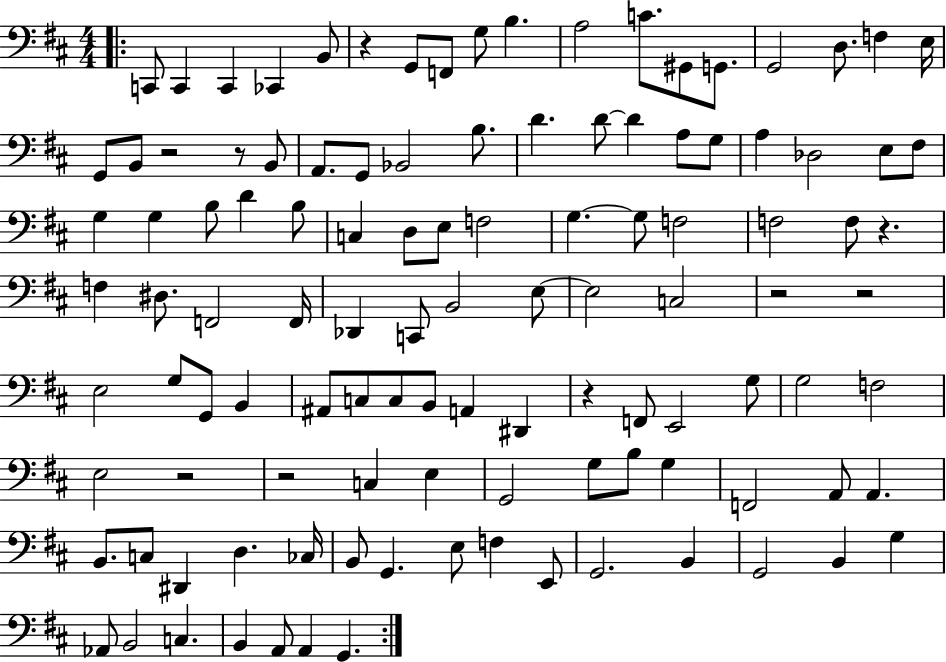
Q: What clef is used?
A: bass